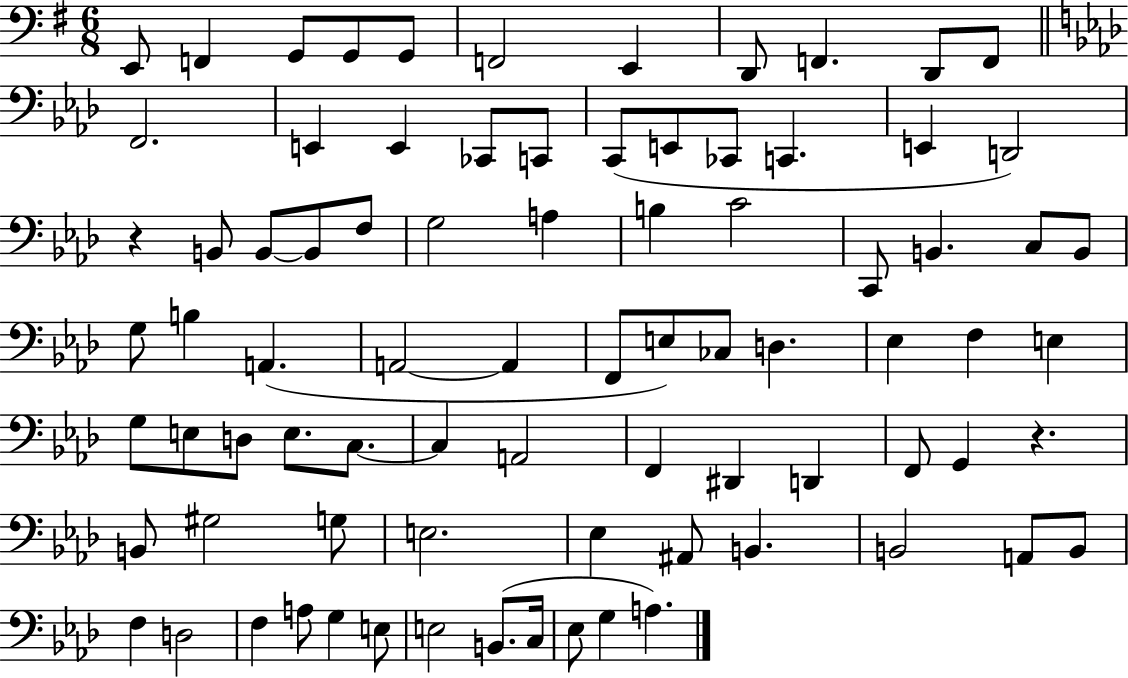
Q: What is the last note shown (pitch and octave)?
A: A3